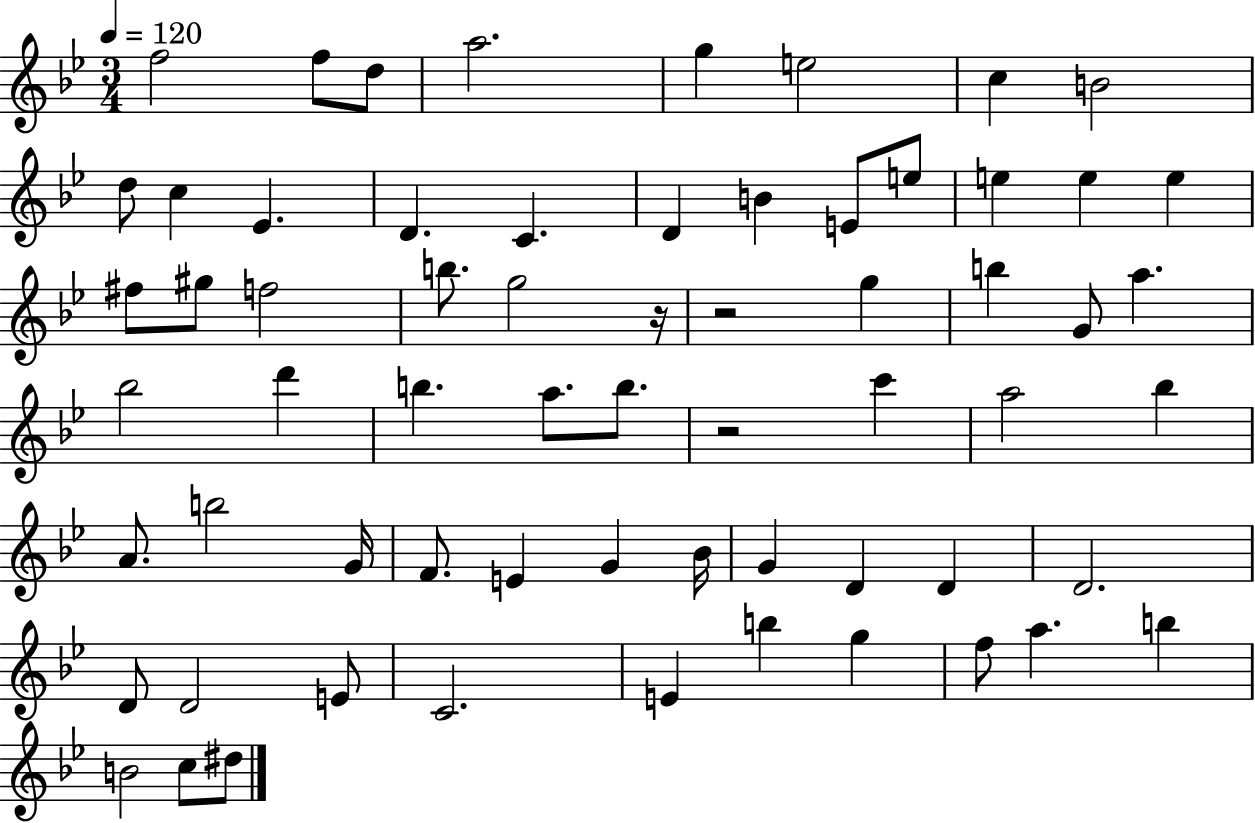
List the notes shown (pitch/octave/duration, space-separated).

F5/h F5/e D5/e A5/h. G5/q E5/h C5/q B4/h D5/e C5/q Eb4/q. D4/q. C4/q. D4/q B4/q E4/e E5/e E5/q E5/q E5/q F#5/e G#5/e F5/h B5/e. G5/h R/s R/h G5/q B5/q G4/e A5/q. Bb5/h D6/q B5/q. A5/e. B5/e. R/h C6/q A5/h Bb5/q A4/e. B5/h G4/s F4/e. E4/q G4/q Bb4/s G4/q D4/q D4/q D4/h. D4/e D4/h E4/e C4/h. E4/q B5/q G5/q F5/e A5/q. B5/q B4/h C5/e D#5/e